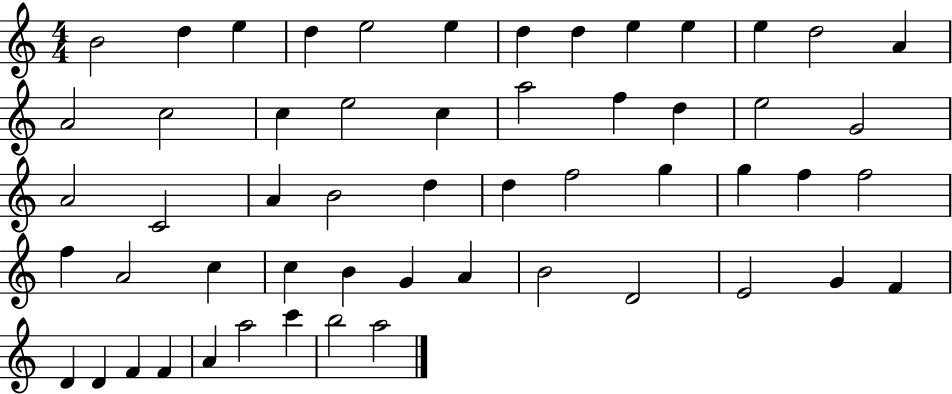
B4/h D5/q E5/q D5/q E5/h E5/q D5/q D5/q E5/q E5/q E5/q D5/h A4/q A4/h C5/h C5/q E5/h C5/q A5/h F5/q D5/q E5/h G4/h A4/h C4/h A4/q B4/h D5/q D5/q F5/h G5/q G5/q F5/q F5/h F5/q A4/h C5/q C5/q B4/q G4/q A4/q B4/h D4/h E4/h G4/q F4/q D4/q D4/q F4/q F4/q A4/q A5/h C6/q B5/h A5/h